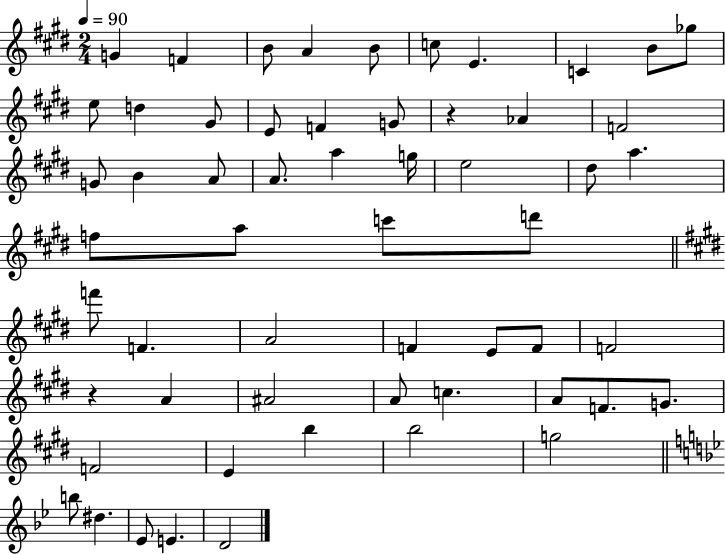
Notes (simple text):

G4/q F4/q B4/e A4/q B4/e C5/e E4/q. C4/q B4/e Gb5/e E5/e D5/q G#4/e E4/e F4/q G4/e R/q Ab4/q F4/h G4/e B4/q A4/e A4/e. A5/q G5/s E5/h D#5/e A5/q. F5/e A5/e C6/e D6/e F6/e F4/q. A4/h F4/q E4/e F4/e F4/h R/q A4/q A#4/h A4/e C5/q. A4/e F4/e. G4/e. F4/h E4/q B5/q B5/h G5/h B5/e D#5/q. Eb4/e E4/q. D4/h